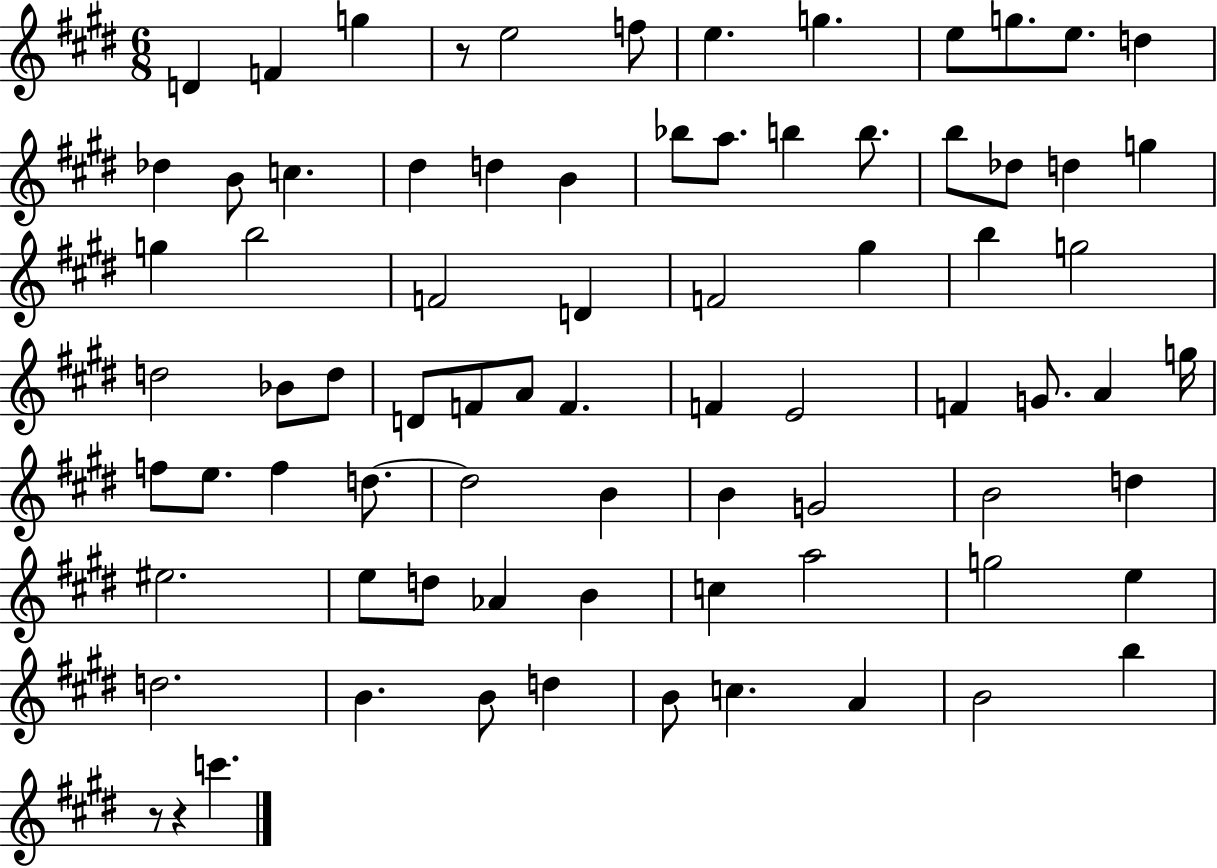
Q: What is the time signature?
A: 6/8